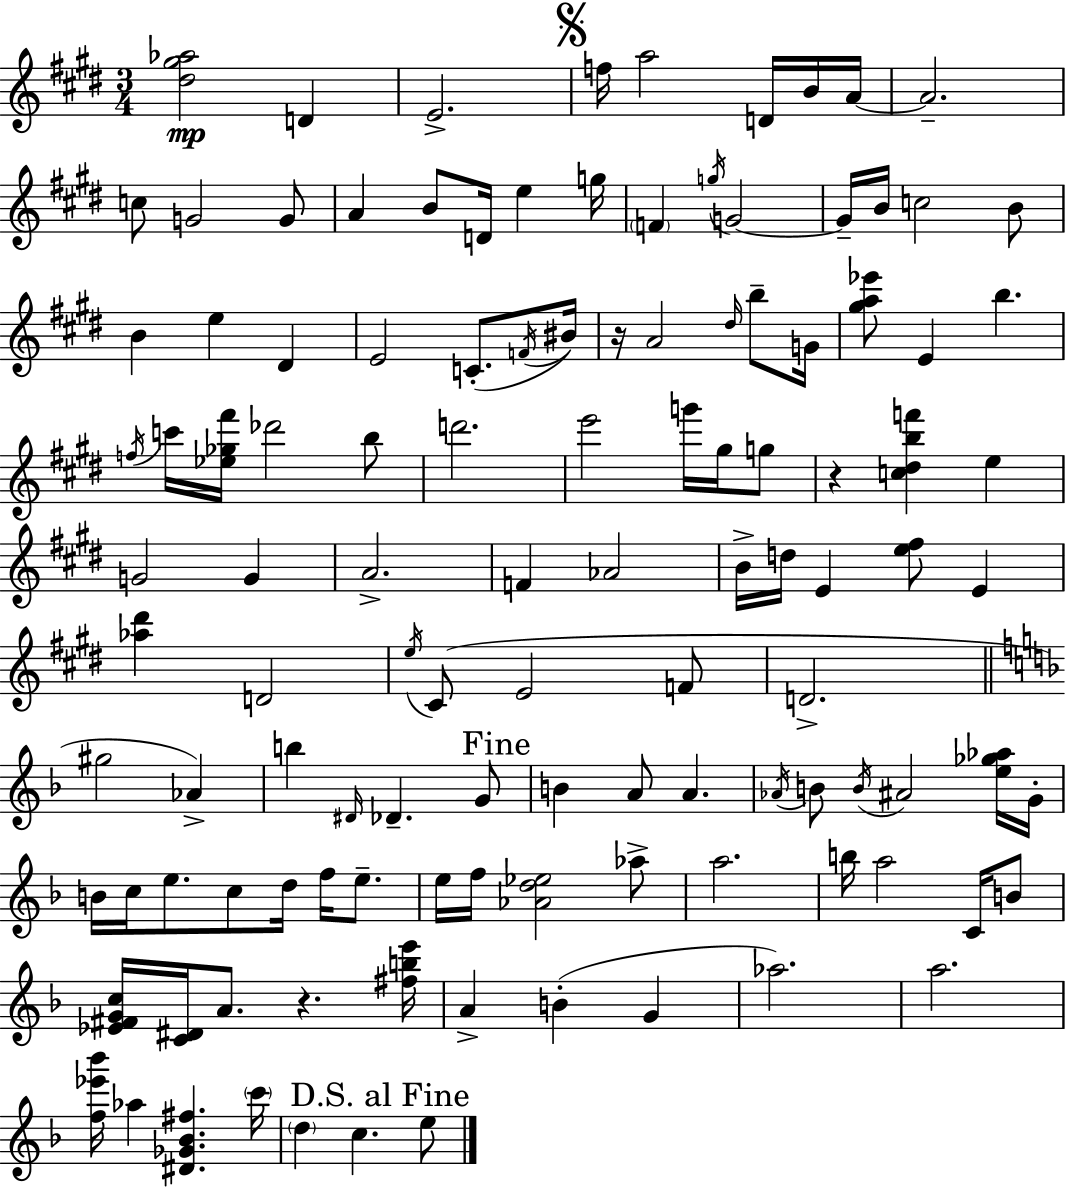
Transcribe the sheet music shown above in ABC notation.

X:1
T:
M:3/4
L:1/8
K:E
!mp![dg_a]4 =D2 | !accent!E6 !segno!| =f/2 a4 =D/2 B/2 A/2- | !tenuto!A6 |
=c =G4 =G | A2 B =D/2 e2 =g/2 | =F2 {/=g/2} =G4- | !tenuto!=G/2 B/2 =c4 B |
B2 e2 D2 | E4 (.=C3/2 {/=F/2} ^B/2) | z/2 A4 {d/2} !tenuto!b =G/2 | [ga_e'] =E2 b3 |
{/=f/2} =c'/2 [_e_g^f']/2 _d'4 b | =d'6 | e'4 =g'/2 ^g/2 =g | z2 [=cdb=f']2 e2 |
=G4 =G2 | !accent!A6 | =F2 _A4 | !accent!B/2 =d/2 E2 [ef] E2 |
[_ad']2 =D4 | {/e/2} (C E4 =F | !accent!=D6 ||
K:Dm
^g4 !accent!_A2) | =b2 {^D/2} !tenuto!_D3 G "^Fine"| =B2 A A3 | {/_A/2} =B {/=B/2} ^A4 [e_g_a]/2 .=G/2 |
=B/2 c/2 e3/2 c d/2 f/2 !tenuto!e3/2 | e/2 f/2 [_Ad_e]4 !accent!_a | a6 | =b/2 a4 C/2 =B |
[_E^FGc]/2 [C^D]/2 A3/2 z3 [^f=b=e']/2 | !accent!A2 (.=B2 G2 | _a6) | a6 |
[f_e'b']/2 _a2 [^D_GB^f]3 c'/2 | d2 c3 e "^D.S. al Fine"|]